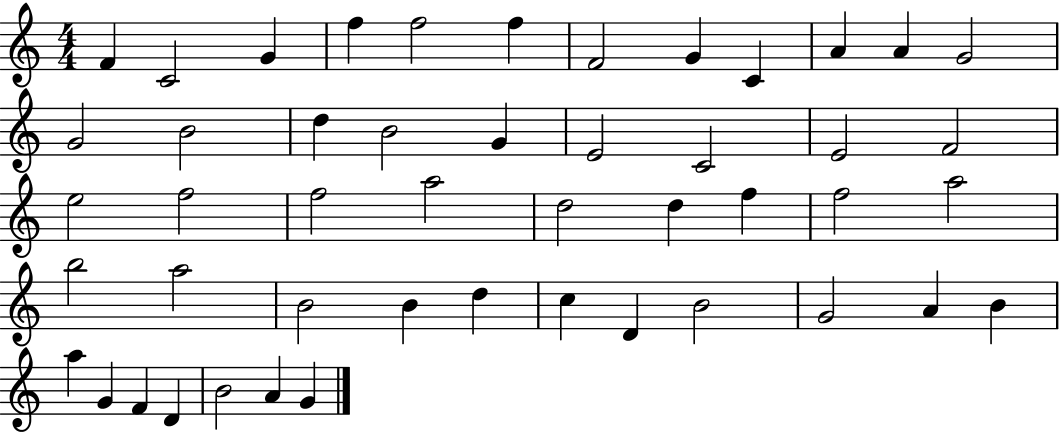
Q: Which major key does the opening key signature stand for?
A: C major